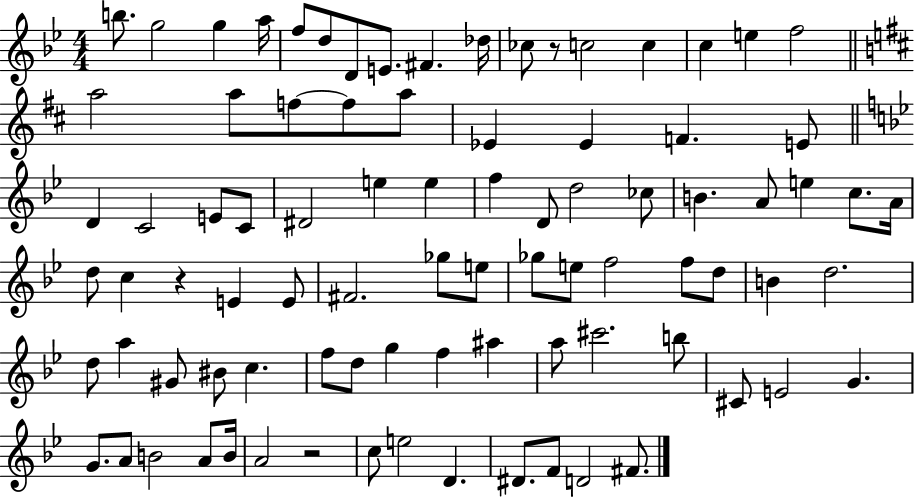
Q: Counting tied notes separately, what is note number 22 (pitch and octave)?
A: Eb4